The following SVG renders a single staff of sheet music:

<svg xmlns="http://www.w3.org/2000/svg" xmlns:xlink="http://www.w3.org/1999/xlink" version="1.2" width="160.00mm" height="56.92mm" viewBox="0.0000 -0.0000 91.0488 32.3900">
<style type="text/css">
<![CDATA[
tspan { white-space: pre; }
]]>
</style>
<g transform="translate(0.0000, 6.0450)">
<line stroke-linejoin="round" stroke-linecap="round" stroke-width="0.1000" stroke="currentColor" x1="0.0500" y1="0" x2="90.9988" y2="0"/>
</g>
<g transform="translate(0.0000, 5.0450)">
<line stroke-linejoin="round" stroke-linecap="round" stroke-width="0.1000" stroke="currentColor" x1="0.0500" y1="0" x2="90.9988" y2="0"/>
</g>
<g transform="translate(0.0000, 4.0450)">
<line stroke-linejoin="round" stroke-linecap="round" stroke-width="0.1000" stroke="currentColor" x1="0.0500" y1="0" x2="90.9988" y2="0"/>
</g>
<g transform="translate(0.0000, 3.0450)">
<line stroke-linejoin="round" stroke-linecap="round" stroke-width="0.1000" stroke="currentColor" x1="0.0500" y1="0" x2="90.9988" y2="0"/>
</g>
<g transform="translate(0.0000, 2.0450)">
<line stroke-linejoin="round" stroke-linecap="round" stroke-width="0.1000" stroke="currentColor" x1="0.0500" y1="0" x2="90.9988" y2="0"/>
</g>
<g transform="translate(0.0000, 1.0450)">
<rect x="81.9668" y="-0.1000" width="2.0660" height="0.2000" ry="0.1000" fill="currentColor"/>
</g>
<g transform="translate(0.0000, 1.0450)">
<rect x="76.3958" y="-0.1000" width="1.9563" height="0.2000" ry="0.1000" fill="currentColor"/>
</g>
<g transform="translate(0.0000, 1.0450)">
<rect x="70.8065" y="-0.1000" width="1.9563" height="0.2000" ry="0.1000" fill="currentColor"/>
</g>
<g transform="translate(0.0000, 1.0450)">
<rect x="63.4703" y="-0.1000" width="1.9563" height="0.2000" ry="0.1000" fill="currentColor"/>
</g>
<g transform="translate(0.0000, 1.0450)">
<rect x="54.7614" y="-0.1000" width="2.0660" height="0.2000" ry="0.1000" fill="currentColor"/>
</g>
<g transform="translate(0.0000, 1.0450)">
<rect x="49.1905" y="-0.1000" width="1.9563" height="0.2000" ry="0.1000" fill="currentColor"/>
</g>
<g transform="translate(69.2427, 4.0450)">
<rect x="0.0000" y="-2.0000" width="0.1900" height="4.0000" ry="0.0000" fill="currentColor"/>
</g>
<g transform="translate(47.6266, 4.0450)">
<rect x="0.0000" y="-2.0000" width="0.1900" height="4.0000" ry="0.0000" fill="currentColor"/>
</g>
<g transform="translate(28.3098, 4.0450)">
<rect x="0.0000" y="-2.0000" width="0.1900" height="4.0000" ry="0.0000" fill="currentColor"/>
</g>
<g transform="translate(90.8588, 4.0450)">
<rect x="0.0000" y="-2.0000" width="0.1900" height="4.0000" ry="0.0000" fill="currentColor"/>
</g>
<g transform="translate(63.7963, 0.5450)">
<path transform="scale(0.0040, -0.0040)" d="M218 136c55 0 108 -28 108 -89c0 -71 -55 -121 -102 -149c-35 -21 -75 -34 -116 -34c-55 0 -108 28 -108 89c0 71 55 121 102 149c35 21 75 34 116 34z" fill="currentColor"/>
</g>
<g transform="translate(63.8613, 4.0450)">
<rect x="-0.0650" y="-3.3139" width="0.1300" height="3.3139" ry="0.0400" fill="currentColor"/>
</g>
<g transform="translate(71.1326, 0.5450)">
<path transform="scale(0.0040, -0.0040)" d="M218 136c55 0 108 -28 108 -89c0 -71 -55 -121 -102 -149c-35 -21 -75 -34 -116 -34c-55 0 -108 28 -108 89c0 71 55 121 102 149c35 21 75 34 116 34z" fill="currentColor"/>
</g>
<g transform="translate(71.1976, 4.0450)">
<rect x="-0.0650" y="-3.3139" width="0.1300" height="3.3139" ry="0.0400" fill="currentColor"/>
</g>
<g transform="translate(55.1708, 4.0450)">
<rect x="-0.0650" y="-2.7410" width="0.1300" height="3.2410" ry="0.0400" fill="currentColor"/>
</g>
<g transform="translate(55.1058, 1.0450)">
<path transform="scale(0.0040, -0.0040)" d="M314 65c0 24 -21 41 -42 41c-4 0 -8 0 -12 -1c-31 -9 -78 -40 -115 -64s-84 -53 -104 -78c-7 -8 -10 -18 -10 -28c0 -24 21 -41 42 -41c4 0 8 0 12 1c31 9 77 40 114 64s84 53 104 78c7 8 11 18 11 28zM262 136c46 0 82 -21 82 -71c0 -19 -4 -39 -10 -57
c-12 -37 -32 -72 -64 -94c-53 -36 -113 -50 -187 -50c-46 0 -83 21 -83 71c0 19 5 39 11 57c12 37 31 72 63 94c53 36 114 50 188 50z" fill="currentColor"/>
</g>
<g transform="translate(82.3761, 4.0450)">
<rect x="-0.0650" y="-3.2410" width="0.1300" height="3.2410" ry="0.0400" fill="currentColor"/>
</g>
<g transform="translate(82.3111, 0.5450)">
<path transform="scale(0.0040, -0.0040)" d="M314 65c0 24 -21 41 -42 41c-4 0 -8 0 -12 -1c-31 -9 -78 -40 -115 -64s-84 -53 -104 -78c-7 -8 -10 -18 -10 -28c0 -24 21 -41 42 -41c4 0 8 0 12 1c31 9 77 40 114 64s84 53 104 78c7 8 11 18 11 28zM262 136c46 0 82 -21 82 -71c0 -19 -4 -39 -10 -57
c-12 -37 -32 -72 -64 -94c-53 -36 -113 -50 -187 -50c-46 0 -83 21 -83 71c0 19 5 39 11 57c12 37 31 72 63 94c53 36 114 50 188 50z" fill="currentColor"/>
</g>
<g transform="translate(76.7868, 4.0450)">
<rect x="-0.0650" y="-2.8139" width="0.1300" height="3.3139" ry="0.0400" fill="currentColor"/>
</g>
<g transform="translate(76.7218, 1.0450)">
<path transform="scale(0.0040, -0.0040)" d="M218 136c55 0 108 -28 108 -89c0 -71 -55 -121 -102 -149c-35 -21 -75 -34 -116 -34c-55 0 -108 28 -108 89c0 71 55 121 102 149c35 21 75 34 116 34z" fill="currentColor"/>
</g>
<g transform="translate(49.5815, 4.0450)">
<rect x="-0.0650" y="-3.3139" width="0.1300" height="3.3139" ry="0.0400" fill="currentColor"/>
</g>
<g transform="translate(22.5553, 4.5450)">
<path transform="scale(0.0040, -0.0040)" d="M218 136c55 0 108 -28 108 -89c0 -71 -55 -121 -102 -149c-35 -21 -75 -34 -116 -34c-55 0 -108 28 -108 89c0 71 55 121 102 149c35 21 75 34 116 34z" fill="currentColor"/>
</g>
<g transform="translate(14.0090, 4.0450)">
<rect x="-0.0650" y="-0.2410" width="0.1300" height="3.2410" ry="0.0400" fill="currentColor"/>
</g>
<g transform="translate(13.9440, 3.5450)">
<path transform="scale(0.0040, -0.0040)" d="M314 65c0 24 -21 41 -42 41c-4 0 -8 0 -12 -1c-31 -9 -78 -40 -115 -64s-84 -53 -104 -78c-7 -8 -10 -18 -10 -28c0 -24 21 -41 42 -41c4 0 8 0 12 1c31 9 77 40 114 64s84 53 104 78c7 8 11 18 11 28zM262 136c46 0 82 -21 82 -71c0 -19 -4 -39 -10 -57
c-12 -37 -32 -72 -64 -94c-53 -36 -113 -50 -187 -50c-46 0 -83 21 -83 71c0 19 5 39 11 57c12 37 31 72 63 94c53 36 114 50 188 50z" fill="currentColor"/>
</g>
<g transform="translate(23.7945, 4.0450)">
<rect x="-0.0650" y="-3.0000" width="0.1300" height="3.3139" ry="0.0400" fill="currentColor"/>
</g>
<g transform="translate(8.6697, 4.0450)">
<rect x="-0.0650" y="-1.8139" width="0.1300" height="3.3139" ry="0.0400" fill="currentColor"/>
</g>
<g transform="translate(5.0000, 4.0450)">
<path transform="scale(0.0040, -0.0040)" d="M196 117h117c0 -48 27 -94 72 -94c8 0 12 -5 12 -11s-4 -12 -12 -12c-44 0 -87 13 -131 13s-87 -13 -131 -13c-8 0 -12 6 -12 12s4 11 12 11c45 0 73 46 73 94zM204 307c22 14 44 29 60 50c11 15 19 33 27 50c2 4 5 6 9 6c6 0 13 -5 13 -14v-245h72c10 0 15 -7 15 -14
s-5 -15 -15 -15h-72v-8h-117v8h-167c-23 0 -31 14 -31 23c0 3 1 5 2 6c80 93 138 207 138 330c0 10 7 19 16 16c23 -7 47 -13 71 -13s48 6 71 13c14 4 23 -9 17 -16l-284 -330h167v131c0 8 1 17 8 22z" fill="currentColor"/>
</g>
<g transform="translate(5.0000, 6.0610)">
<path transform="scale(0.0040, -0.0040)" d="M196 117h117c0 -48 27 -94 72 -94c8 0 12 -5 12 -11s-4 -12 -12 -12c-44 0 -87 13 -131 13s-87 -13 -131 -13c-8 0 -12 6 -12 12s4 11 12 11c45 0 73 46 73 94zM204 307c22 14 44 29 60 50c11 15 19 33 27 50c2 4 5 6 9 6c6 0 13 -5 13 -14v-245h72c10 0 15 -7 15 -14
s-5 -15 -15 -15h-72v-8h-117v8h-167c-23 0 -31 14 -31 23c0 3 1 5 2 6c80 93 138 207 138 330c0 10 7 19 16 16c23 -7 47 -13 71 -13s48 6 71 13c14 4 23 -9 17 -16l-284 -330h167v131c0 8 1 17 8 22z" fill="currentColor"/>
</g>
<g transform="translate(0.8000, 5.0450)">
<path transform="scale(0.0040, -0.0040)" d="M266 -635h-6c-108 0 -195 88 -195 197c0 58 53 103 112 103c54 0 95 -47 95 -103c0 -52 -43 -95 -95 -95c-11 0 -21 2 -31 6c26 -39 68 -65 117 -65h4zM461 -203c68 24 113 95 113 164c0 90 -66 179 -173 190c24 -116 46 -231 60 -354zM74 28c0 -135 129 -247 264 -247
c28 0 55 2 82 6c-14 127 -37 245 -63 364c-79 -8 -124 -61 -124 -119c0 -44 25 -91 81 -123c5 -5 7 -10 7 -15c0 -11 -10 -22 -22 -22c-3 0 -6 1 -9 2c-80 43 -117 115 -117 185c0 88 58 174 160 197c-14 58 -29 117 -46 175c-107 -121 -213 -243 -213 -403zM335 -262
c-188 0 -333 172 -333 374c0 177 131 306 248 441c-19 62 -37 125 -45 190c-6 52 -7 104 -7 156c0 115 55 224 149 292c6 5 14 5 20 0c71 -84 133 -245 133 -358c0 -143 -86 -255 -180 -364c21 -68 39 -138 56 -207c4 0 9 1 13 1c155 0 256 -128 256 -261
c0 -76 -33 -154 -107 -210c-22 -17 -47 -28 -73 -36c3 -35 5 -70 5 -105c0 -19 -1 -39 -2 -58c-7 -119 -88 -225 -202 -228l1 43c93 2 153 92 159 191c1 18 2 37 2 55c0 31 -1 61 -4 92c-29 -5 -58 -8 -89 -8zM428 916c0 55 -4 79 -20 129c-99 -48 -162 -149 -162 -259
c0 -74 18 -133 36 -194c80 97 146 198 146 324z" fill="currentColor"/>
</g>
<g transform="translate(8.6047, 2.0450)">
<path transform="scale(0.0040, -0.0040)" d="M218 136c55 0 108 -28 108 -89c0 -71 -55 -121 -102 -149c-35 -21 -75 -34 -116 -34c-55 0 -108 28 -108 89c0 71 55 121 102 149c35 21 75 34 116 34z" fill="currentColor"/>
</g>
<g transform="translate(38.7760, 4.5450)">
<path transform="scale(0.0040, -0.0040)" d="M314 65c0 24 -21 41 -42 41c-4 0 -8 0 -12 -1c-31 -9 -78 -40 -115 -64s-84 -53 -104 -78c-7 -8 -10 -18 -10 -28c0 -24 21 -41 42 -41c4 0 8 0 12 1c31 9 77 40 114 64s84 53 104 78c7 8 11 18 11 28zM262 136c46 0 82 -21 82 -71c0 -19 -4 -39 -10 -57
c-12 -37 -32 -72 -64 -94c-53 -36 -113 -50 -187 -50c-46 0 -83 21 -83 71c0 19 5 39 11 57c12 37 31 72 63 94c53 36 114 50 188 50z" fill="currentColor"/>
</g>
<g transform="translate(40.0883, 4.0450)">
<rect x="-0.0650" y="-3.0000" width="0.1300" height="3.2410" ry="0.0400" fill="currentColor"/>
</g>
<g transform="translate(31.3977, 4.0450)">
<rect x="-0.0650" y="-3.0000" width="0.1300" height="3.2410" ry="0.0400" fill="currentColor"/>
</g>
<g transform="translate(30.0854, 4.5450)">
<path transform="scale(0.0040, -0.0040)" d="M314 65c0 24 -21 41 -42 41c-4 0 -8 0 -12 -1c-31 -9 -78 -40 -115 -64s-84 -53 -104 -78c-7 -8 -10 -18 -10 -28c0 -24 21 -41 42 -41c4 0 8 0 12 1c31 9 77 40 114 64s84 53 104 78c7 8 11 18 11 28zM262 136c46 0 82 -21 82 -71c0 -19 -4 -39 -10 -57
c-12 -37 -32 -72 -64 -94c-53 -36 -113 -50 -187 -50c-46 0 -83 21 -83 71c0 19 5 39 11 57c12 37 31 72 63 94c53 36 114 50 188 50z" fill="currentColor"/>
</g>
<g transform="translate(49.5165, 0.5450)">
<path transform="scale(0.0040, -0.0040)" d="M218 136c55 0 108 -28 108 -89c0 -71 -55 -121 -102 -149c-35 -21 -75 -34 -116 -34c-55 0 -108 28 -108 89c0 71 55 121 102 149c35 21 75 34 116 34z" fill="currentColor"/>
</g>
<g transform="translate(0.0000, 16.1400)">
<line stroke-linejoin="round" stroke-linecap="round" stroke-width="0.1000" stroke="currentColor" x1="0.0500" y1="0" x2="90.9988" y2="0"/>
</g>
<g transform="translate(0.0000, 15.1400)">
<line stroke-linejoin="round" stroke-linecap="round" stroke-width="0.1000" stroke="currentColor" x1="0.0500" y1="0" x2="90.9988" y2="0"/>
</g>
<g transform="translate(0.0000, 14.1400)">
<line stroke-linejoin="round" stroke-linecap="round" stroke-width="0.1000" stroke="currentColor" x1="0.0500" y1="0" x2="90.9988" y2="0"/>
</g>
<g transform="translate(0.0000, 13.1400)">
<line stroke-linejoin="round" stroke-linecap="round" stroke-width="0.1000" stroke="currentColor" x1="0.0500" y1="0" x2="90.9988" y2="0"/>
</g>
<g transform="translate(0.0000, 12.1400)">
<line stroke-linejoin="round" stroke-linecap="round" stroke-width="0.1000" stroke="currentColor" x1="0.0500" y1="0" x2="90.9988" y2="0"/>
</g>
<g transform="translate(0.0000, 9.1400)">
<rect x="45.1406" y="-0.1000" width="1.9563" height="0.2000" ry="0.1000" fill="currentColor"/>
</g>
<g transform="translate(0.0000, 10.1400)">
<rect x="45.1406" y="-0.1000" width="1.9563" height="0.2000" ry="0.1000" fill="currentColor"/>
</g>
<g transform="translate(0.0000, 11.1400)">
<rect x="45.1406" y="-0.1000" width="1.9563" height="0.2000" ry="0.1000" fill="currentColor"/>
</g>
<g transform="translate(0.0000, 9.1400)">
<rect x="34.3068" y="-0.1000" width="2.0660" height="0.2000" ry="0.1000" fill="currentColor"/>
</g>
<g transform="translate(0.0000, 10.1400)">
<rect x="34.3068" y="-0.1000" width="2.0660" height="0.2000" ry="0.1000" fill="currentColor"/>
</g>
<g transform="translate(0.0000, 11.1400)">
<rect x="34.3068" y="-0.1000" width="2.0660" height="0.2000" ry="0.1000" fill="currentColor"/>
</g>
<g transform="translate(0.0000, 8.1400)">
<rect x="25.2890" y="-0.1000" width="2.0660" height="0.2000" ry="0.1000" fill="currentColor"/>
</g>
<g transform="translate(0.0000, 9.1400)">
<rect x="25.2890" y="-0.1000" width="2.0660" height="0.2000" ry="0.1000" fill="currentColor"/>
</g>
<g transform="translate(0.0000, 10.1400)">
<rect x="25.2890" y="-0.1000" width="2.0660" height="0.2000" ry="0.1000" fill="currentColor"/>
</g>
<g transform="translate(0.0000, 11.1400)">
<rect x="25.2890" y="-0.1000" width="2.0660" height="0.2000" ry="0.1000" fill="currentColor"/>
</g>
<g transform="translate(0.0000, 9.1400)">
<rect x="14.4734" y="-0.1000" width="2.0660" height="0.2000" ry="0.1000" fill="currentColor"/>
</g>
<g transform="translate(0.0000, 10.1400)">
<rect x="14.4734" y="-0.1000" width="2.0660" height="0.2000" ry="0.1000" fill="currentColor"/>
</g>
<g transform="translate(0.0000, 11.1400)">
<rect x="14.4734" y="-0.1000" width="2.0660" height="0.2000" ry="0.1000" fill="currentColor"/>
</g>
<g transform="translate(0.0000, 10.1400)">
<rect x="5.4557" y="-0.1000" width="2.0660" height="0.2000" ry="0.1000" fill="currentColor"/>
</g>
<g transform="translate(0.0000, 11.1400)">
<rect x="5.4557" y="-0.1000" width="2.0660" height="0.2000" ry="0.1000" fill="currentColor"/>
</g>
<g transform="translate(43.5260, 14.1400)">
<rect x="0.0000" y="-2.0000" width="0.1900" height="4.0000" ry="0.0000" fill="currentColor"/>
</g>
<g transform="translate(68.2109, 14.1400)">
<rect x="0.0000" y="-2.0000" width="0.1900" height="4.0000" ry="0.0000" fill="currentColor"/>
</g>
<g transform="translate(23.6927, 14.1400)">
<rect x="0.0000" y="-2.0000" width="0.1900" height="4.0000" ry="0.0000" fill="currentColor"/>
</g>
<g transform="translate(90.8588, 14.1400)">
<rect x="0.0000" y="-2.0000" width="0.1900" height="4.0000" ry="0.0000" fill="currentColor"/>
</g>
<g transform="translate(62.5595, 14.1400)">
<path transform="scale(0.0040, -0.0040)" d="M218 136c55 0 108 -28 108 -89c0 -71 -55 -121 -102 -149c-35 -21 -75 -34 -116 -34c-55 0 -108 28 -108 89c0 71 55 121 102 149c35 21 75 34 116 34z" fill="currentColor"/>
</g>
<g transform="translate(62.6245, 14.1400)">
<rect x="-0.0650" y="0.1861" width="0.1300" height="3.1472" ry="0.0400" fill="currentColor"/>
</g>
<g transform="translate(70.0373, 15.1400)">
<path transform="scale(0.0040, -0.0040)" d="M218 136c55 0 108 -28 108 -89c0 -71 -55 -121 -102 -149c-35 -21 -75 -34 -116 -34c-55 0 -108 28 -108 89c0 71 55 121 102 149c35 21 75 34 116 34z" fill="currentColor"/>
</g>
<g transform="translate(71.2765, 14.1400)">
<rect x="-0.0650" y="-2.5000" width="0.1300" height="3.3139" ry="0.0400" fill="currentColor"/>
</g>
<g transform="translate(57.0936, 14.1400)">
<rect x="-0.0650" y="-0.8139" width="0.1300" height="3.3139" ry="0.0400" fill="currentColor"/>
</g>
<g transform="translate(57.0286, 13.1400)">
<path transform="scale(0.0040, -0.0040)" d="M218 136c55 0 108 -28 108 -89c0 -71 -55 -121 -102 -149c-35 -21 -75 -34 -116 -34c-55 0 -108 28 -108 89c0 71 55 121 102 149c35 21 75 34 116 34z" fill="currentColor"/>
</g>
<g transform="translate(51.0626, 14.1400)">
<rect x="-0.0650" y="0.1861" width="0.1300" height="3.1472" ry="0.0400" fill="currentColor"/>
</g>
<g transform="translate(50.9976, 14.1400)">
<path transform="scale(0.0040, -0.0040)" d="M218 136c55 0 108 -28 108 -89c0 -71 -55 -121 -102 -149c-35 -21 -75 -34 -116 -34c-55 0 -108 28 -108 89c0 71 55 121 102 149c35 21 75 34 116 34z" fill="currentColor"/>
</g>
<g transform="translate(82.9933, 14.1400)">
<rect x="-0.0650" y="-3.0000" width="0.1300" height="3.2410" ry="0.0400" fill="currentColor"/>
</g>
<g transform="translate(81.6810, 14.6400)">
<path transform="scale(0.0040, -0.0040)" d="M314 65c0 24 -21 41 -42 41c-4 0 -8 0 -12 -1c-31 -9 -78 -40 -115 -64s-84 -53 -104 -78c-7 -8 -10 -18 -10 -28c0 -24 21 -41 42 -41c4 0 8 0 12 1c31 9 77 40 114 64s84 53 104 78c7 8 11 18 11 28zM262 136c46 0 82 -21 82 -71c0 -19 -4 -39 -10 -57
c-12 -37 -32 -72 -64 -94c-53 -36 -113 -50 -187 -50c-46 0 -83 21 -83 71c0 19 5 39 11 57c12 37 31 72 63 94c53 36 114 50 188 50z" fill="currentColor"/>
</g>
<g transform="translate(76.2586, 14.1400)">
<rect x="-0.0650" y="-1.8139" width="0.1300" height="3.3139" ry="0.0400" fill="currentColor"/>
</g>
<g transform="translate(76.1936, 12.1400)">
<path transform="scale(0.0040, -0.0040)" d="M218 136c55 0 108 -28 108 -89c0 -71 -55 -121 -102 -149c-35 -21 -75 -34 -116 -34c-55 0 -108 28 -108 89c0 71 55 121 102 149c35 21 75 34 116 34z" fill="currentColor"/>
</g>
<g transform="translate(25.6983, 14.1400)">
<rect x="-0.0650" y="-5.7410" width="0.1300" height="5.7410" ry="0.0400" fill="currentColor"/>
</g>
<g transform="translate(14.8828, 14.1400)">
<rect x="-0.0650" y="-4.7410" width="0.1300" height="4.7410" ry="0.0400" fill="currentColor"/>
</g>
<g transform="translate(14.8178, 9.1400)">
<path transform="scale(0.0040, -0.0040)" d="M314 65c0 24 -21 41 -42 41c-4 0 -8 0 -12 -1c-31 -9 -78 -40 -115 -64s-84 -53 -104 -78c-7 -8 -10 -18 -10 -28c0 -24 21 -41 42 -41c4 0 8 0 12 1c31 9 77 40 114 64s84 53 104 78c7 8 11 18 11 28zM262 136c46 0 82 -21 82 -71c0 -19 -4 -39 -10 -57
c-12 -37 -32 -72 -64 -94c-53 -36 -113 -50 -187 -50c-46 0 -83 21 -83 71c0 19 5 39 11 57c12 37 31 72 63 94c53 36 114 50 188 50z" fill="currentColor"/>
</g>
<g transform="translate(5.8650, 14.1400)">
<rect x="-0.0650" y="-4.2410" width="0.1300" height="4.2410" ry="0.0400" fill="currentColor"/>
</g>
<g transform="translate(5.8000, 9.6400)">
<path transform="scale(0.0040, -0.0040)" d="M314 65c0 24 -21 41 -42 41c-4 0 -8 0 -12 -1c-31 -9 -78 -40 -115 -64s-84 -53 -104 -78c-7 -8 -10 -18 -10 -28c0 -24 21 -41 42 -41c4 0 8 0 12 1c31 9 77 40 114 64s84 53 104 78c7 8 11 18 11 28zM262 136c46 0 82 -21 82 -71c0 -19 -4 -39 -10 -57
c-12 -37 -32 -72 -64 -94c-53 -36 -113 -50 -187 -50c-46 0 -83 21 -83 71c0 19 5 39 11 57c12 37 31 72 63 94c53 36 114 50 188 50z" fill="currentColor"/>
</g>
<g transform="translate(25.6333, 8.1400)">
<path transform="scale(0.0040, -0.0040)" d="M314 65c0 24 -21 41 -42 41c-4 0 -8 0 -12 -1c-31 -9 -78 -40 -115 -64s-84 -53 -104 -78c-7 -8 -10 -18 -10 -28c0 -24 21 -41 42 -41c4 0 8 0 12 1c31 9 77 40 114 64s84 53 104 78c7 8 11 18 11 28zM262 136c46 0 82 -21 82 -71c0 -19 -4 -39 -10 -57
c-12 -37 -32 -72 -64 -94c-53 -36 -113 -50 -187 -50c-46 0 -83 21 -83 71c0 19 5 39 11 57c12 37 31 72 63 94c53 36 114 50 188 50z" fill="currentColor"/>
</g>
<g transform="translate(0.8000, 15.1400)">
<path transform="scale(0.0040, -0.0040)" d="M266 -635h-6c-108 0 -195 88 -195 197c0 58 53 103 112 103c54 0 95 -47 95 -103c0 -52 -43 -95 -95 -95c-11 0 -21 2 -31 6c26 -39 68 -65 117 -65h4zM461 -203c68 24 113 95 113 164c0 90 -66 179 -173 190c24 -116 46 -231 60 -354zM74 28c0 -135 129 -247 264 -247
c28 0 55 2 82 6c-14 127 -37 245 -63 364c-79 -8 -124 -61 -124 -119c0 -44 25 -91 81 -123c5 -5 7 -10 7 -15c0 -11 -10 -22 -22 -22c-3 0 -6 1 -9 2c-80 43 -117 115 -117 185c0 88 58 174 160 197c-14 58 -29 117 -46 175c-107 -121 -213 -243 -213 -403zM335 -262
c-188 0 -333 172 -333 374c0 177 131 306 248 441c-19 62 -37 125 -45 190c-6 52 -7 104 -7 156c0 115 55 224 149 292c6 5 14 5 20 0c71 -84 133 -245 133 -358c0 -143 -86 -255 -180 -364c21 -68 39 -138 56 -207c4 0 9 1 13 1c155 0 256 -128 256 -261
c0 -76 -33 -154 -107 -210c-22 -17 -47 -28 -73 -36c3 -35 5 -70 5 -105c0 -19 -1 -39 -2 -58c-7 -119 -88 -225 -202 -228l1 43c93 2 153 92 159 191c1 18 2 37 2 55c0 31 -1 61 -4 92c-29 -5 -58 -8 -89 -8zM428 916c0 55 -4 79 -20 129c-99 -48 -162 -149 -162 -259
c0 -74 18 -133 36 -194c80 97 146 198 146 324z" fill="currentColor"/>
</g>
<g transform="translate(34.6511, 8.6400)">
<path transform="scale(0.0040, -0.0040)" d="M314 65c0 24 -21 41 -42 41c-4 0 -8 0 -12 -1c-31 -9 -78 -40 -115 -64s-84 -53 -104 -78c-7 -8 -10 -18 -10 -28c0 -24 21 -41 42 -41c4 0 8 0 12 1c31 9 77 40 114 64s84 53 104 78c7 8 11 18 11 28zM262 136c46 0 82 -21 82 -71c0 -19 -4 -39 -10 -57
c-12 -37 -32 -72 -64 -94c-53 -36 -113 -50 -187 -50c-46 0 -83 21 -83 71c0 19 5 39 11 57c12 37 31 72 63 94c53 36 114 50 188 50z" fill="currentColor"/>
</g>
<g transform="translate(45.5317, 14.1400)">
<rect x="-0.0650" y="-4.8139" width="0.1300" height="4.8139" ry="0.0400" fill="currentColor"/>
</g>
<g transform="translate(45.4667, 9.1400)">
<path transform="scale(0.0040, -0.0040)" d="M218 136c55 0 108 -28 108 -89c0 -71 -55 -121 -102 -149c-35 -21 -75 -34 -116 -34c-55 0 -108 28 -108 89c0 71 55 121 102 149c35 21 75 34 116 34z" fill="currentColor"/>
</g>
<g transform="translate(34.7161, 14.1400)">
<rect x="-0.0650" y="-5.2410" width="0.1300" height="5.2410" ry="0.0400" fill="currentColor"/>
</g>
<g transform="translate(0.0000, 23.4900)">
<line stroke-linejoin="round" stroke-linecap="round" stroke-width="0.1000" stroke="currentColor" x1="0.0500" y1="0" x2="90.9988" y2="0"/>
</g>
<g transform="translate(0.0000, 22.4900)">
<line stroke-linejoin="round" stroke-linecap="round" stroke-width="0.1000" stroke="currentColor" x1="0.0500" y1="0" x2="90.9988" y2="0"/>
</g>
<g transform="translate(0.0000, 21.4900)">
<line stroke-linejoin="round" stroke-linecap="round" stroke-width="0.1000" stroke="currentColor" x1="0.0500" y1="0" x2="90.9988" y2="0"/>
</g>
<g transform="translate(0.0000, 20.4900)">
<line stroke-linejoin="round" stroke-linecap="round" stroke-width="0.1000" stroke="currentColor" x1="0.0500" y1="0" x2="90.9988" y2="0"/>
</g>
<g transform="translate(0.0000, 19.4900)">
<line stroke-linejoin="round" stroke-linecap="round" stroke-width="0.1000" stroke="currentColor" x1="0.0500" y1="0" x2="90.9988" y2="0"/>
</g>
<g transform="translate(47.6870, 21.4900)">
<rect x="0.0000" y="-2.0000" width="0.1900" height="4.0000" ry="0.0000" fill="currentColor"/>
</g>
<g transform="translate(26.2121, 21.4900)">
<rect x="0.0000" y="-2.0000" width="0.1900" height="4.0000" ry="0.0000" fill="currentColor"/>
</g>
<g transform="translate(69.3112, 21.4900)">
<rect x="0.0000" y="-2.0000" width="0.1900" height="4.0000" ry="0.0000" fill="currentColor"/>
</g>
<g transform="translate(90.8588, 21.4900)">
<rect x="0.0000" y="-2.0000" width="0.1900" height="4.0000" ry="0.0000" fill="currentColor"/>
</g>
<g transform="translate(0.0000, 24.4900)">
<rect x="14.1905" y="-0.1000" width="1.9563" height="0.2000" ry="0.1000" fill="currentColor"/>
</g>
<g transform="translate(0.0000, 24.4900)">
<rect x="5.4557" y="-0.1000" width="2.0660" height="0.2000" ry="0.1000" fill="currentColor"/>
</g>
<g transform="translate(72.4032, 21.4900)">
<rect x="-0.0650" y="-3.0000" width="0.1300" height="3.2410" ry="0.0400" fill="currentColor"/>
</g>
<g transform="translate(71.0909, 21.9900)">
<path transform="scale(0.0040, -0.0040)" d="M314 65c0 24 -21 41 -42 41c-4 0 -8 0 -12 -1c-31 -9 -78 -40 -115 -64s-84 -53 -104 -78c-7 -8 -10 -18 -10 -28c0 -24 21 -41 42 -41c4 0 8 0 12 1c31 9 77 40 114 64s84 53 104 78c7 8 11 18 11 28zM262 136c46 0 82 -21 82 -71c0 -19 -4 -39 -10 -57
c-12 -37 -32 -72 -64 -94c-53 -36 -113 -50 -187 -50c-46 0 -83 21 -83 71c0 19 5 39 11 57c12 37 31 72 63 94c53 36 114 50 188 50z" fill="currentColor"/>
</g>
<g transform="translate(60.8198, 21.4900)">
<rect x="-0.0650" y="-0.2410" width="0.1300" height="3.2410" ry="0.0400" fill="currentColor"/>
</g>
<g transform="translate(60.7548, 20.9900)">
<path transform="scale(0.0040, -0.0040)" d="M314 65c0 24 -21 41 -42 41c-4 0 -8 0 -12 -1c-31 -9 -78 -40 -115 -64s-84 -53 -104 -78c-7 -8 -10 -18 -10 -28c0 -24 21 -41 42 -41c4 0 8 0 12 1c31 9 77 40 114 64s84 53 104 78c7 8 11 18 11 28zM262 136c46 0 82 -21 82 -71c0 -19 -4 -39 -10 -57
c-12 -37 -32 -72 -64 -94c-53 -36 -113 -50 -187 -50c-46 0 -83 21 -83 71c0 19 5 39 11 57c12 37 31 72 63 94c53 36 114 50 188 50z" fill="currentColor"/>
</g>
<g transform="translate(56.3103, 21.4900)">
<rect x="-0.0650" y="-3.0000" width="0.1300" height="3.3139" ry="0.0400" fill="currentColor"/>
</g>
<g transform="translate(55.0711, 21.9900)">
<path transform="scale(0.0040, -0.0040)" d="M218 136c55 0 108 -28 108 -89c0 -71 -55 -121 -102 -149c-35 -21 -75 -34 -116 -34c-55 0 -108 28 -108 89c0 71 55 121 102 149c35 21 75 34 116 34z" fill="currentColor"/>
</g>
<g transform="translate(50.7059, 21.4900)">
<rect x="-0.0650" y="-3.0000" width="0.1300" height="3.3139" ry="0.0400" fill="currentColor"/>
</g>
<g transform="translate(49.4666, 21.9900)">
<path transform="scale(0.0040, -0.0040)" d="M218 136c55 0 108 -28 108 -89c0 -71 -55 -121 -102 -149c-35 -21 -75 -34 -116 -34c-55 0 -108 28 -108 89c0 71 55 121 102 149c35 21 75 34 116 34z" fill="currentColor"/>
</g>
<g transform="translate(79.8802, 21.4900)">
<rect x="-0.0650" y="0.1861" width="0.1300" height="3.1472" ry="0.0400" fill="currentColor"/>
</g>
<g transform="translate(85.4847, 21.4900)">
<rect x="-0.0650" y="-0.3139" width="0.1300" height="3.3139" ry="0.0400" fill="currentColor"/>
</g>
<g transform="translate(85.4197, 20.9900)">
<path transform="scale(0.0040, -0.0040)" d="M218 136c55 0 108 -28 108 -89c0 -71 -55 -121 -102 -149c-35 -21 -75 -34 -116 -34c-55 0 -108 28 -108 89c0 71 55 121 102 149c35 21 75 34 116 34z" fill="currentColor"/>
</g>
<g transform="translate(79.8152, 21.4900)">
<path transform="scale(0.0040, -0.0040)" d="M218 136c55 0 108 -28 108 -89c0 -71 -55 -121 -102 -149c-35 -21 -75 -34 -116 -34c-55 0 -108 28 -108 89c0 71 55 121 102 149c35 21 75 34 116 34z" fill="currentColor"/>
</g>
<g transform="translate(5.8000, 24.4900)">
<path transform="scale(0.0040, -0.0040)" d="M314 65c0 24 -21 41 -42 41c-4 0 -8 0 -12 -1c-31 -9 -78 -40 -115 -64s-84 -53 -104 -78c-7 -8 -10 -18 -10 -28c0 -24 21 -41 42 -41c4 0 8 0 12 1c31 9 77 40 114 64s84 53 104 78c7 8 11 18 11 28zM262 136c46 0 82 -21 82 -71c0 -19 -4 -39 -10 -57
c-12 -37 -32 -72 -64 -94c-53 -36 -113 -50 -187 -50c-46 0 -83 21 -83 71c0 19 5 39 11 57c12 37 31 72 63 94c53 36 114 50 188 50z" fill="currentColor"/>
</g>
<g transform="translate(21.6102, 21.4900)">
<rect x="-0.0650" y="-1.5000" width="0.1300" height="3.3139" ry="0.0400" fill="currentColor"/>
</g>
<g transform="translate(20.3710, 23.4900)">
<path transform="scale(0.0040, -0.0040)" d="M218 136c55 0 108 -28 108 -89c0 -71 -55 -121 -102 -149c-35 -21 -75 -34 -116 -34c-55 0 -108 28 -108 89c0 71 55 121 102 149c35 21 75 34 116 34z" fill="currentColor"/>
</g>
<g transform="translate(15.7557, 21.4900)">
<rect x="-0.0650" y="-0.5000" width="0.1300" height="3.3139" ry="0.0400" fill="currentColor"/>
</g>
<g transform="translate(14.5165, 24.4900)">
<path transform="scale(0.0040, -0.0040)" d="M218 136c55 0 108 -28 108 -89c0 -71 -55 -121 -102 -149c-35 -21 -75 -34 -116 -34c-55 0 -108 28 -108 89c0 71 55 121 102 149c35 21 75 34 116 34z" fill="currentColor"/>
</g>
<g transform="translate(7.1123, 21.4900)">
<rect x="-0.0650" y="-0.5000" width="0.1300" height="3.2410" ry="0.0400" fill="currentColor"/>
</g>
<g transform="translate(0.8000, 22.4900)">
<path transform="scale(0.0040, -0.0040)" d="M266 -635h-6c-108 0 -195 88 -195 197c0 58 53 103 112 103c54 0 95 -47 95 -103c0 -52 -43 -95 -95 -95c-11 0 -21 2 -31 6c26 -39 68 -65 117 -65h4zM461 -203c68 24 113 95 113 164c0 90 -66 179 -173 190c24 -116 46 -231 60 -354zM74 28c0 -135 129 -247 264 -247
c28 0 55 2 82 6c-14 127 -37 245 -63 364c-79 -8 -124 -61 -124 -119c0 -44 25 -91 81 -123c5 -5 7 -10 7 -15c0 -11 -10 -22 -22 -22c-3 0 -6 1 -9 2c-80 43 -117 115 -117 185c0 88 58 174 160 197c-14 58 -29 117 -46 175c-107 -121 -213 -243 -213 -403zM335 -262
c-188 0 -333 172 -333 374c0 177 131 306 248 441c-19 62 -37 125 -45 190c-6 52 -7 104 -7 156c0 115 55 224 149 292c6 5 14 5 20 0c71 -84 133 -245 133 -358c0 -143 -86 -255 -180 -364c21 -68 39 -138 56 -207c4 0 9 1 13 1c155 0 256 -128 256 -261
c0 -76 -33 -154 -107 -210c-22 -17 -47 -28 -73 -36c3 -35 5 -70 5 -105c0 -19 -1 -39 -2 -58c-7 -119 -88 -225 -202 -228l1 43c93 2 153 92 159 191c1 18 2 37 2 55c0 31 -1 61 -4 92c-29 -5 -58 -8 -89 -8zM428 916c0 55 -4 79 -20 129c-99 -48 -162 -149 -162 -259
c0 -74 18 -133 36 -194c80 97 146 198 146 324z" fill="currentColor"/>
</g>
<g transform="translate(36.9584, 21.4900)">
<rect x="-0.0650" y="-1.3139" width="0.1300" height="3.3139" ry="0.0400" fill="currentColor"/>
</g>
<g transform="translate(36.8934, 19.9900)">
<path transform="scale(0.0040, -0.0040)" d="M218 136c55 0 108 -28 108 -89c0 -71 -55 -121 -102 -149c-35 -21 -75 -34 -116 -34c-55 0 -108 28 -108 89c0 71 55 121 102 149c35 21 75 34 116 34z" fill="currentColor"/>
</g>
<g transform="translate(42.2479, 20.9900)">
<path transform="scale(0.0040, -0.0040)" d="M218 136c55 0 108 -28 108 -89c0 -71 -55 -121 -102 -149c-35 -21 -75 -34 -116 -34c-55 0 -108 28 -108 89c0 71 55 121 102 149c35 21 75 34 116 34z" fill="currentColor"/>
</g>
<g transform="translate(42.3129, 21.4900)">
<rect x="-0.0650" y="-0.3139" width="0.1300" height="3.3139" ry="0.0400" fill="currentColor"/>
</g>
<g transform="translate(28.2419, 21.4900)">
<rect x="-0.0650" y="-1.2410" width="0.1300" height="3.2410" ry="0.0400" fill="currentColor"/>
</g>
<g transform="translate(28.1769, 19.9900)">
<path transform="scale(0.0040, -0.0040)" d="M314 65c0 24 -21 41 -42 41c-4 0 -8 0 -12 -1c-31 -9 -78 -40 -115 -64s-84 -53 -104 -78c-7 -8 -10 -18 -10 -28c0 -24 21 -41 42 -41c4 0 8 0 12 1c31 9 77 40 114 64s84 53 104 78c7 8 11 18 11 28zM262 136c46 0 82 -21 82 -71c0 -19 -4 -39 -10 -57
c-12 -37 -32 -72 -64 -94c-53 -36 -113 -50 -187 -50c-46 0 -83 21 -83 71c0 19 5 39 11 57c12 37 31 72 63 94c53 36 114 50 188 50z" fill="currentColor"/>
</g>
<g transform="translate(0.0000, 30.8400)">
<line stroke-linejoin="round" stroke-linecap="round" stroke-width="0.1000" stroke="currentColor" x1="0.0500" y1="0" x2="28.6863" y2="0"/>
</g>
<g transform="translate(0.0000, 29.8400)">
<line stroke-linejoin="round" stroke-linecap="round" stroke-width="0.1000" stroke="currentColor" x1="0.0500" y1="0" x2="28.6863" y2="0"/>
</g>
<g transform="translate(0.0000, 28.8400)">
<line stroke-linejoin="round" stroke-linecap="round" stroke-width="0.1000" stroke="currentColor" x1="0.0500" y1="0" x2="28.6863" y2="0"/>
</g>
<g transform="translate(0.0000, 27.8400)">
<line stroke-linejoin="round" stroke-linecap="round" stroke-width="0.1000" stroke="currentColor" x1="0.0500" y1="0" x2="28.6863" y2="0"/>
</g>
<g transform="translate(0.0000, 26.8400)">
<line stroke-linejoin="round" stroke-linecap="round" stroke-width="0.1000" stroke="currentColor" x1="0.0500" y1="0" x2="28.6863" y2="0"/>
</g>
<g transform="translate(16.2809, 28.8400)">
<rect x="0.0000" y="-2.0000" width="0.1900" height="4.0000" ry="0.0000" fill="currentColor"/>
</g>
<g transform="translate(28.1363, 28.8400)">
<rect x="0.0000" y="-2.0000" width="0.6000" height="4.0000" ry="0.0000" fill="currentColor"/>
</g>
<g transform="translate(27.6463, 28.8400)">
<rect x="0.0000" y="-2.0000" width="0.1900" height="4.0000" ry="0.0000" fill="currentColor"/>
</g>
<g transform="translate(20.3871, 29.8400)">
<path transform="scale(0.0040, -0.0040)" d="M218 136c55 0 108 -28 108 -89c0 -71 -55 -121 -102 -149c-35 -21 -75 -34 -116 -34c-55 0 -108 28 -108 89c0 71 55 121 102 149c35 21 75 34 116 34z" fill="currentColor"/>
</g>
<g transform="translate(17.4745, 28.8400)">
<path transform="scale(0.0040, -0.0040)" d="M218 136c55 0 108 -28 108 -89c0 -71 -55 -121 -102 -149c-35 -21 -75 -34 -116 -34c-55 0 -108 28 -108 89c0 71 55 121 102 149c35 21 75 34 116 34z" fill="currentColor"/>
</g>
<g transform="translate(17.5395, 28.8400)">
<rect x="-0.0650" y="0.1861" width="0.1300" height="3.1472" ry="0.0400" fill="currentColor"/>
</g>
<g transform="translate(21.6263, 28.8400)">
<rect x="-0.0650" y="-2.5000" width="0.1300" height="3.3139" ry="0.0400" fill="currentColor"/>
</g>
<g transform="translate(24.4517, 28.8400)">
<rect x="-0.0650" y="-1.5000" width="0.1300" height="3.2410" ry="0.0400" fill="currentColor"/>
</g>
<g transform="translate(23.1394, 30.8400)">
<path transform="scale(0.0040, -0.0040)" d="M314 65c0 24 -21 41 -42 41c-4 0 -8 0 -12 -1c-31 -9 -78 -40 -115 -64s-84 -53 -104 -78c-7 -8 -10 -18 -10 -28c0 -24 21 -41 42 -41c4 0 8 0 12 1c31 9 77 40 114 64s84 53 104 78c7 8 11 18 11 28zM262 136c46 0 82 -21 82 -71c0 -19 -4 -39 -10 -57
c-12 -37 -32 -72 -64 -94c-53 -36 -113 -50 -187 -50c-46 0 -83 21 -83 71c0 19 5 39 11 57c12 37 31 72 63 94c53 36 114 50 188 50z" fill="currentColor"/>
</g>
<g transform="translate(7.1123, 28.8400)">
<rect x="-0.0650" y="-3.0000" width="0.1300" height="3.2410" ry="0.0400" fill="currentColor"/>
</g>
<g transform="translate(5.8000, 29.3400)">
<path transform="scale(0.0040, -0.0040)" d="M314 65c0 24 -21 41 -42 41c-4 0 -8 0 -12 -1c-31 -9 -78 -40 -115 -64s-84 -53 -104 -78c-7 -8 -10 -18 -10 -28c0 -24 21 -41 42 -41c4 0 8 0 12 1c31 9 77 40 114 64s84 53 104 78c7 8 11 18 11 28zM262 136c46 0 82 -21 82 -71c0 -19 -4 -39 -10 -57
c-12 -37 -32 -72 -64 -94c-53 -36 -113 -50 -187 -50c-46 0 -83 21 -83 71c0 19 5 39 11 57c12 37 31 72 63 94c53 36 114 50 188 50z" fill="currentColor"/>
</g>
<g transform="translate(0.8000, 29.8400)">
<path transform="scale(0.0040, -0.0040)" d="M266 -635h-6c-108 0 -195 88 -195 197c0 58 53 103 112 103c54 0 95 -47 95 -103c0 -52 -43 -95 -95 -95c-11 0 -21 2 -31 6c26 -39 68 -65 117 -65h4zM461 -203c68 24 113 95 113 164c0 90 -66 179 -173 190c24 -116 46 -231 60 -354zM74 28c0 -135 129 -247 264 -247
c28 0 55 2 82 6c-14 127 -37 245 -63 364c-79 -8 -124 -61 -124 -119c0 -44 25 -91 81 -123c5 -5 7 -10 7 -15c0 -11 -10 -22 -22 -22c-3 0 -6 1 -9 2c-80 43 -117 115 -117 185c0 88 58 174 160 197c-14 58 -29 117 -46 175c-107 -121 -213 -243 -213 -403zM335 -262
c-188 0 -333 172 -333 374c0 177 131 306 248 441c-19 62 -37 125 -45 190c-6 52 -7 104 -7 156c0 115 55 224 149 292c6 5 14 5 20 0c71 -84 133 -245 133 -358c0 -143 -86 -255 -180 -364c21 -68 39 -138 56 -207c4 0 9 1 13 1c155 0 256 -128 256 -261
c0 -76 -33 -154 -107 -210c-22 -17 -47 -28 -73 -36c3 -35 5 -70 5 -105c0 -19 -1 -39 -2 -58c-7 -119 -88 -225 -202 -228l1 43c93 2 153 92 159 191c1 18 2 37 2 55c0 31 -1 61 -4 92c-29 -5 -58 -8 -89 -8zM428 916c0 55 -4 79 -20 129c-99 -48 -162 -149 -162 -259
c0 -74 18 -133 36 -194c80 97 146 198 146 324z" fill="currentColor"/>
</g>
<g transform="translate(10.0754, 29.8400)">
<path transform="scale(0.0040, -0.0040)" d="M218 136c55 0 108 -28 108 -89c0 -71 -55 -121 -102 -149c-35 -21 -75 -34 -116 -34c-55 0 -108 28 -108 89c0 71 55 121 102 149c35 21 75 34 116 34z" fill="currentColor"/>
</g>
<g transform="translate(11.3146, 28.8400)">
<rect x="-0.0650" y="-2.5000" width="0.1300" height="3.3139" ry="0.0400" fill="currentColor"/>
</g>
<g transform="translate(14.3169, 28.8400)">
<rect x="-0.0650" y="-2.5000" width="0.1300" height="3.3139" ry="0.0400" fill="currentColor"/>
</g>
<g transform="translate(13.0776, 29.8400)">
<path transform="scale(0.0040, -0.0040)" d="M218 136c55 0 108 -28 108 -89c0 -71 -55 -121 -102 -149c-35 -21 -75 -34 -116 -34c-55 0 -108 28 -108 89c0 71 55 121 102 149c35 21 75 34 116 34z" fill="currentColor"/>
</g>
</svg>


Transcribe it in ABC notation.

X:1
T:
M:4/4
L:1/8
K:C
f2 c4 A2 | A4 A4 | b2 a4 b2 | b2 a2 b4 |
d'4 e'4 | g'4 f'4 | e'2 B2 d2 B2 | G2 f2 A4 |
C4 C2 E2 | e4 e2 c2 | A2 A2 c4 | A4 B2 c2 |
A4 G2 G2 | B2 G2 E4 |]